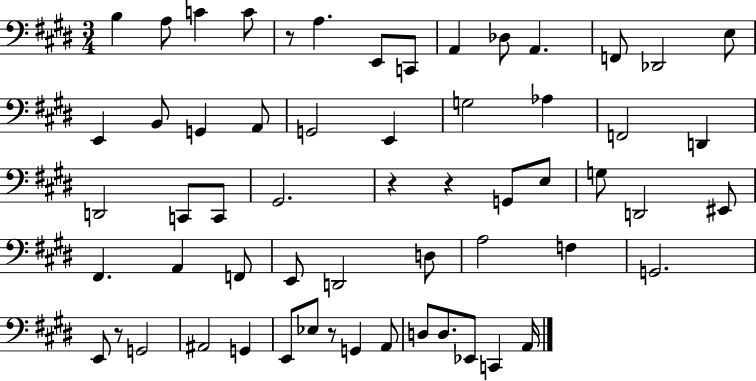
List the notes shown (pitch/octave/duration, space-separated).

B3/q A3/e C4/q C4/e R/e A3/q. E2/e C2/e A2/q Db3/e A2/q. F2/e Db2/h E3/e E2/q B2/e G2/q A2/e G2/h E2/q G3/h Ab3/q F2/h D2/q D2/h C2/e C2/e G#2/h. R/q R/q G2/e E3/e G3/e D2/h E#2/e F#2/q. A2/q F2/e E2/e D2/h D3/e A3/h F3/q G2/h. E2/e R/e G2/h A#2/h G2/q E2/e Eb3/e R/e G2/q A2/e D3/e D3/e. Eb2/e C2/q A2/s